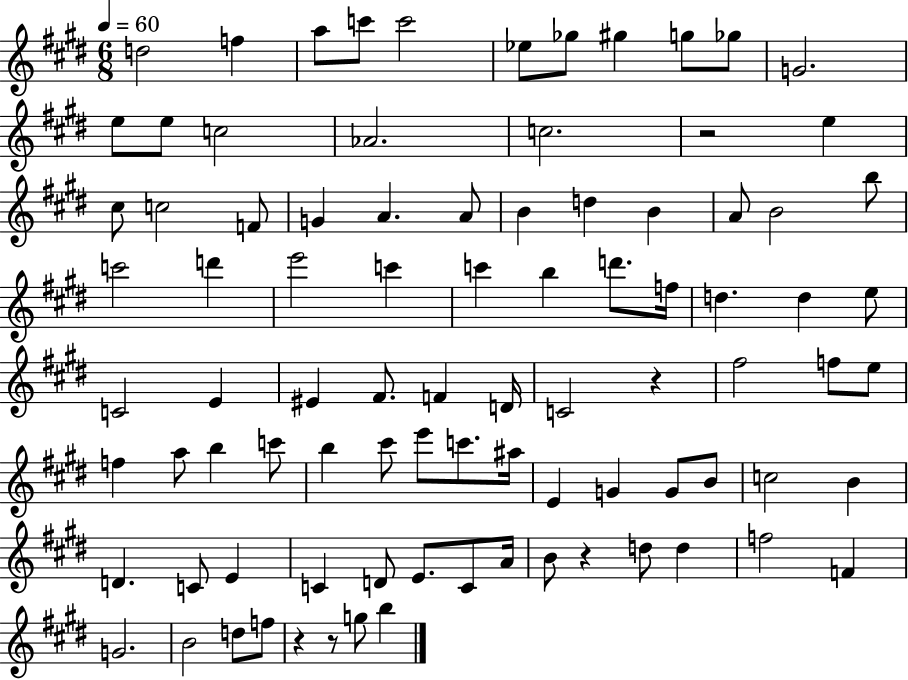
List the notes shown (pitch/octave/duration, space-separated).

D5/h F5/q A5/e C6/e C6/h Eb5/e Gb5/e G#5/q G5/e Gb5/e G4/h. E5/e E5/e C5/h Ab4/h. C5/h. R/h E5/q C#5/e C5/h F4/e G4/q A4/q. A4/e B4/q D5/q B4/q A4/e B4/h B5/e C6/h D6/q E6/h C6/q C6/q B5/q D6/e. F5/s D5/q. D5/q E5/e C4/h E4/q E#4/q F#4/e. F4/q D4/s C4/h R/q F#5/h F5/e E5/e F5/q A5/e B5/q C6/e B5/q C#6/e E6/e C6/e. A#5/s E4/q G4/q G4/e B4/e C5/h B4/q D4/q. C4/e E4/q C4/q D4/e E4/e. C4/e A4/s B4/e R/q D5/e D5/q F5/h F4/q G4/h. B4/h D5/e F5/e R/q R/e G5/e B5/q